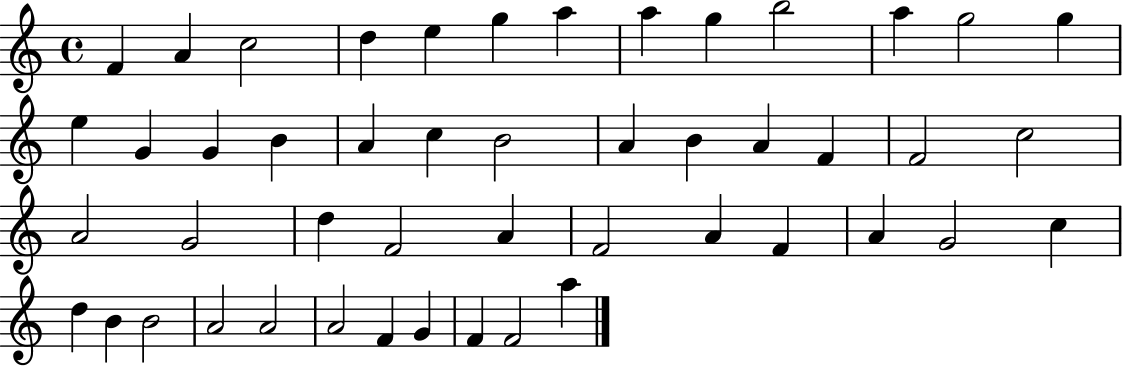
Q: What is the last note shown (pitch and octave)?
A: A5